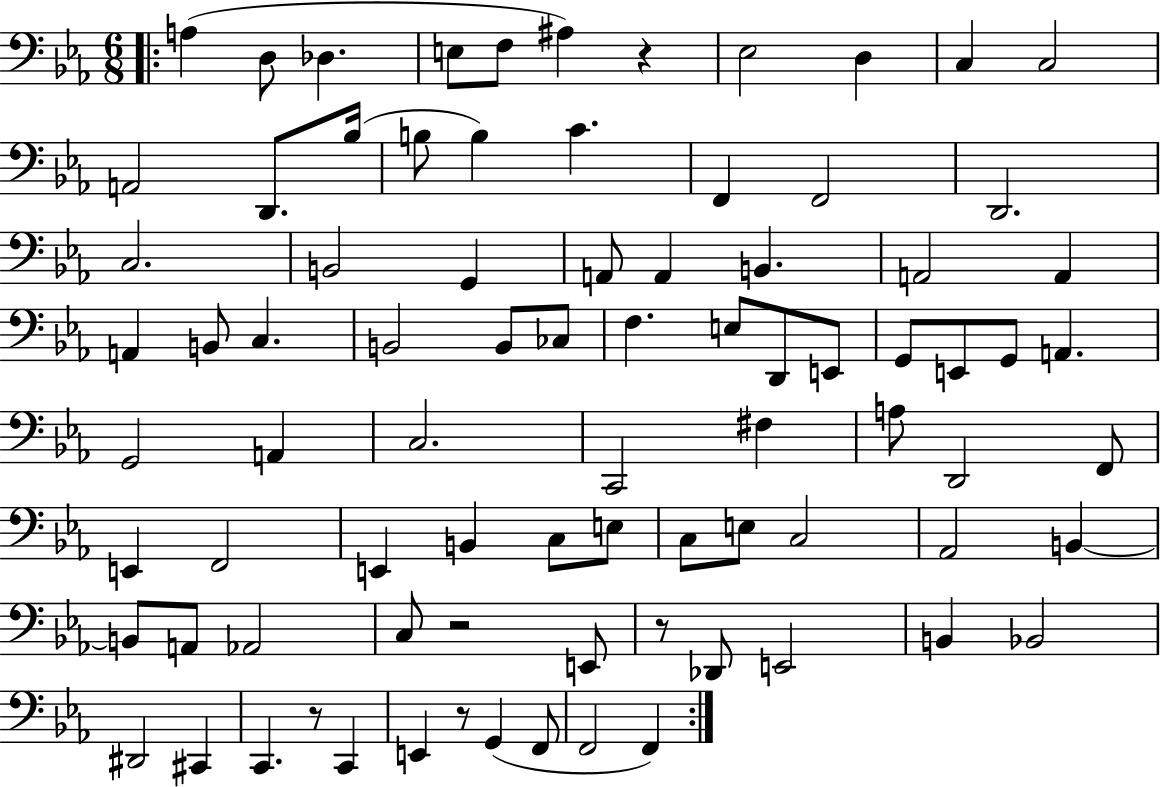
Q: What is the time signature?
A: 6/8